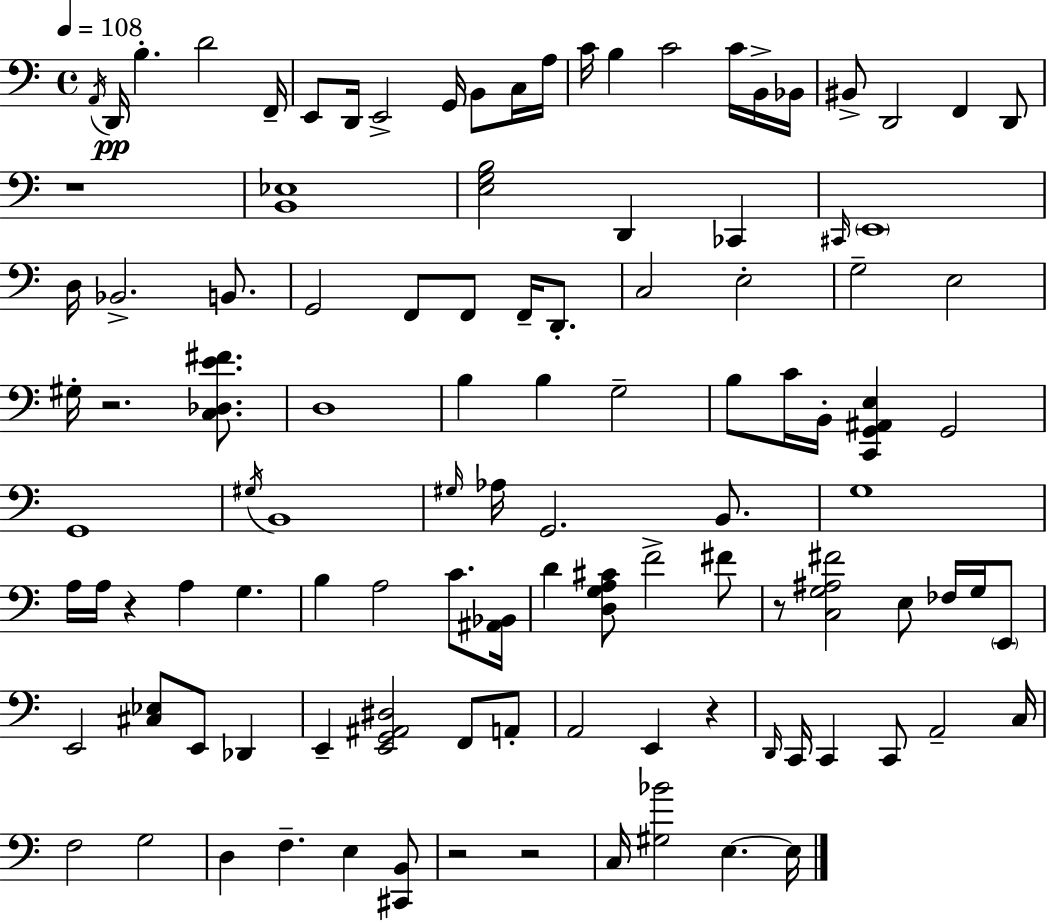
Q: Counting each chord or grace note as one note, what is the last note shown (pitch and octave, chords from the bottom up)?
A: E3